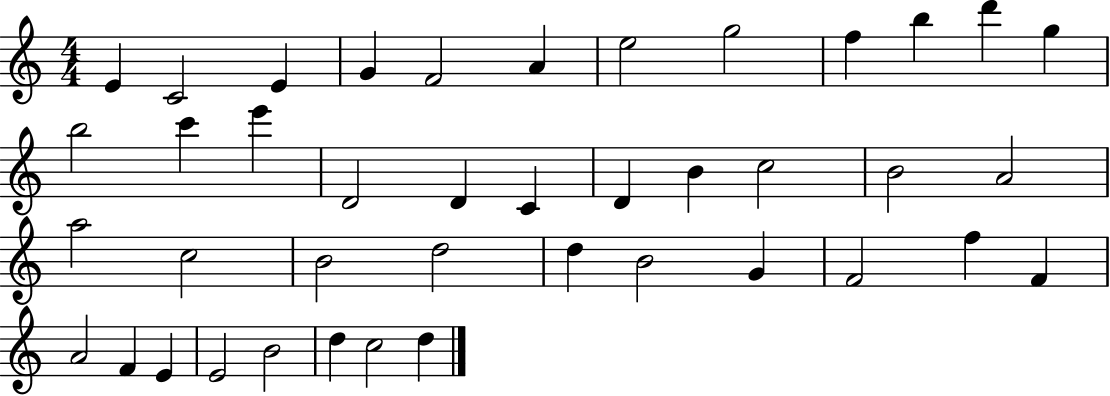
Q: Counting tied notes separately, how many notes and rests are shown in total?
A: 41